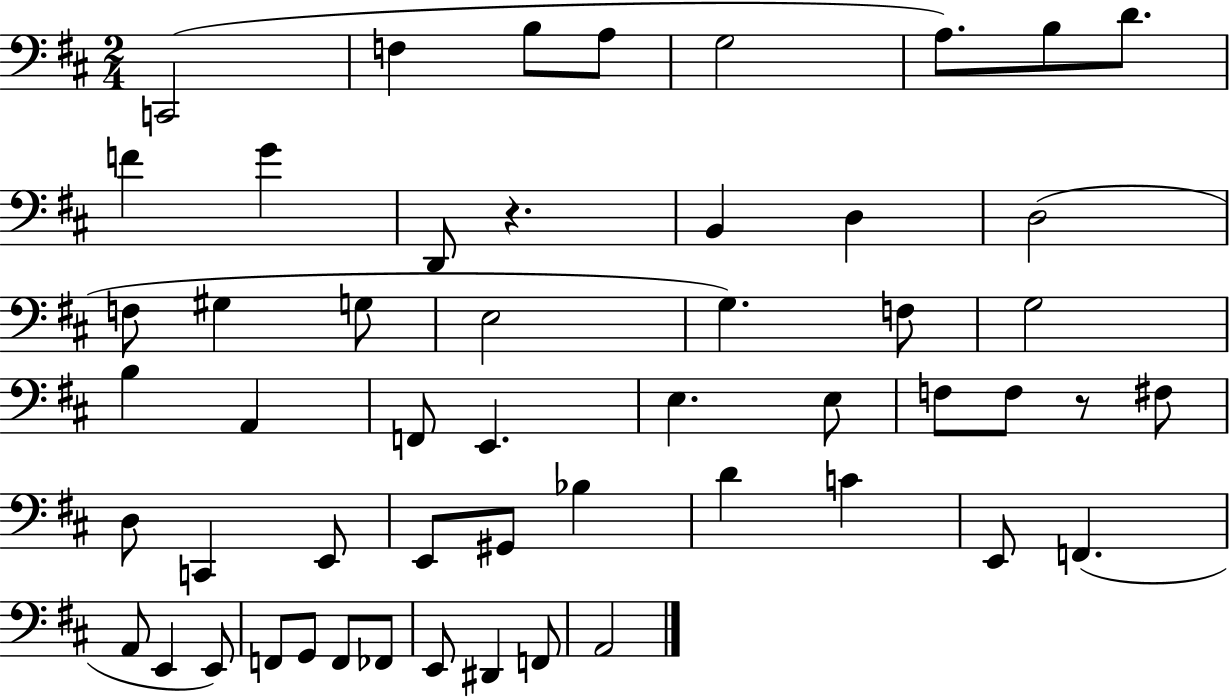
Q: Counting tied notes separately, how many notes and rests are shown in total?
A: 53